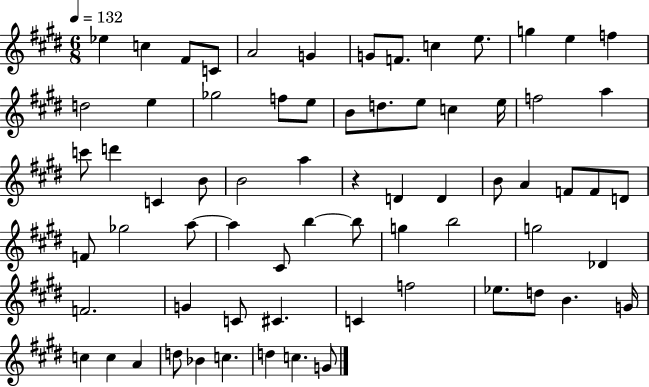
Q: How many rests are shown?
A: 1